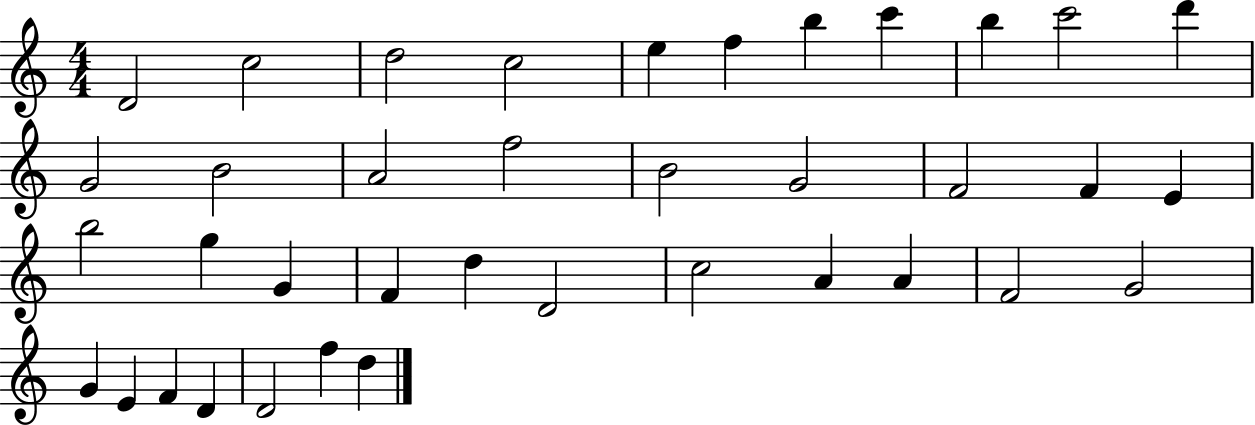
D4/h C5/h D5/h C5/h E5/q F5/q B5/q C6/q B5/q C6/h D6/q G4/h B4/h A4/h F5/h B4/h G4/h F4/h F4/q E4/q B5/h G5/q G4/q F4/q D5/q D4/h C5/h A4/q A4/q F4/h G4/h G4/q E4/q F4/q D4/q D4/h F5/q D5/q